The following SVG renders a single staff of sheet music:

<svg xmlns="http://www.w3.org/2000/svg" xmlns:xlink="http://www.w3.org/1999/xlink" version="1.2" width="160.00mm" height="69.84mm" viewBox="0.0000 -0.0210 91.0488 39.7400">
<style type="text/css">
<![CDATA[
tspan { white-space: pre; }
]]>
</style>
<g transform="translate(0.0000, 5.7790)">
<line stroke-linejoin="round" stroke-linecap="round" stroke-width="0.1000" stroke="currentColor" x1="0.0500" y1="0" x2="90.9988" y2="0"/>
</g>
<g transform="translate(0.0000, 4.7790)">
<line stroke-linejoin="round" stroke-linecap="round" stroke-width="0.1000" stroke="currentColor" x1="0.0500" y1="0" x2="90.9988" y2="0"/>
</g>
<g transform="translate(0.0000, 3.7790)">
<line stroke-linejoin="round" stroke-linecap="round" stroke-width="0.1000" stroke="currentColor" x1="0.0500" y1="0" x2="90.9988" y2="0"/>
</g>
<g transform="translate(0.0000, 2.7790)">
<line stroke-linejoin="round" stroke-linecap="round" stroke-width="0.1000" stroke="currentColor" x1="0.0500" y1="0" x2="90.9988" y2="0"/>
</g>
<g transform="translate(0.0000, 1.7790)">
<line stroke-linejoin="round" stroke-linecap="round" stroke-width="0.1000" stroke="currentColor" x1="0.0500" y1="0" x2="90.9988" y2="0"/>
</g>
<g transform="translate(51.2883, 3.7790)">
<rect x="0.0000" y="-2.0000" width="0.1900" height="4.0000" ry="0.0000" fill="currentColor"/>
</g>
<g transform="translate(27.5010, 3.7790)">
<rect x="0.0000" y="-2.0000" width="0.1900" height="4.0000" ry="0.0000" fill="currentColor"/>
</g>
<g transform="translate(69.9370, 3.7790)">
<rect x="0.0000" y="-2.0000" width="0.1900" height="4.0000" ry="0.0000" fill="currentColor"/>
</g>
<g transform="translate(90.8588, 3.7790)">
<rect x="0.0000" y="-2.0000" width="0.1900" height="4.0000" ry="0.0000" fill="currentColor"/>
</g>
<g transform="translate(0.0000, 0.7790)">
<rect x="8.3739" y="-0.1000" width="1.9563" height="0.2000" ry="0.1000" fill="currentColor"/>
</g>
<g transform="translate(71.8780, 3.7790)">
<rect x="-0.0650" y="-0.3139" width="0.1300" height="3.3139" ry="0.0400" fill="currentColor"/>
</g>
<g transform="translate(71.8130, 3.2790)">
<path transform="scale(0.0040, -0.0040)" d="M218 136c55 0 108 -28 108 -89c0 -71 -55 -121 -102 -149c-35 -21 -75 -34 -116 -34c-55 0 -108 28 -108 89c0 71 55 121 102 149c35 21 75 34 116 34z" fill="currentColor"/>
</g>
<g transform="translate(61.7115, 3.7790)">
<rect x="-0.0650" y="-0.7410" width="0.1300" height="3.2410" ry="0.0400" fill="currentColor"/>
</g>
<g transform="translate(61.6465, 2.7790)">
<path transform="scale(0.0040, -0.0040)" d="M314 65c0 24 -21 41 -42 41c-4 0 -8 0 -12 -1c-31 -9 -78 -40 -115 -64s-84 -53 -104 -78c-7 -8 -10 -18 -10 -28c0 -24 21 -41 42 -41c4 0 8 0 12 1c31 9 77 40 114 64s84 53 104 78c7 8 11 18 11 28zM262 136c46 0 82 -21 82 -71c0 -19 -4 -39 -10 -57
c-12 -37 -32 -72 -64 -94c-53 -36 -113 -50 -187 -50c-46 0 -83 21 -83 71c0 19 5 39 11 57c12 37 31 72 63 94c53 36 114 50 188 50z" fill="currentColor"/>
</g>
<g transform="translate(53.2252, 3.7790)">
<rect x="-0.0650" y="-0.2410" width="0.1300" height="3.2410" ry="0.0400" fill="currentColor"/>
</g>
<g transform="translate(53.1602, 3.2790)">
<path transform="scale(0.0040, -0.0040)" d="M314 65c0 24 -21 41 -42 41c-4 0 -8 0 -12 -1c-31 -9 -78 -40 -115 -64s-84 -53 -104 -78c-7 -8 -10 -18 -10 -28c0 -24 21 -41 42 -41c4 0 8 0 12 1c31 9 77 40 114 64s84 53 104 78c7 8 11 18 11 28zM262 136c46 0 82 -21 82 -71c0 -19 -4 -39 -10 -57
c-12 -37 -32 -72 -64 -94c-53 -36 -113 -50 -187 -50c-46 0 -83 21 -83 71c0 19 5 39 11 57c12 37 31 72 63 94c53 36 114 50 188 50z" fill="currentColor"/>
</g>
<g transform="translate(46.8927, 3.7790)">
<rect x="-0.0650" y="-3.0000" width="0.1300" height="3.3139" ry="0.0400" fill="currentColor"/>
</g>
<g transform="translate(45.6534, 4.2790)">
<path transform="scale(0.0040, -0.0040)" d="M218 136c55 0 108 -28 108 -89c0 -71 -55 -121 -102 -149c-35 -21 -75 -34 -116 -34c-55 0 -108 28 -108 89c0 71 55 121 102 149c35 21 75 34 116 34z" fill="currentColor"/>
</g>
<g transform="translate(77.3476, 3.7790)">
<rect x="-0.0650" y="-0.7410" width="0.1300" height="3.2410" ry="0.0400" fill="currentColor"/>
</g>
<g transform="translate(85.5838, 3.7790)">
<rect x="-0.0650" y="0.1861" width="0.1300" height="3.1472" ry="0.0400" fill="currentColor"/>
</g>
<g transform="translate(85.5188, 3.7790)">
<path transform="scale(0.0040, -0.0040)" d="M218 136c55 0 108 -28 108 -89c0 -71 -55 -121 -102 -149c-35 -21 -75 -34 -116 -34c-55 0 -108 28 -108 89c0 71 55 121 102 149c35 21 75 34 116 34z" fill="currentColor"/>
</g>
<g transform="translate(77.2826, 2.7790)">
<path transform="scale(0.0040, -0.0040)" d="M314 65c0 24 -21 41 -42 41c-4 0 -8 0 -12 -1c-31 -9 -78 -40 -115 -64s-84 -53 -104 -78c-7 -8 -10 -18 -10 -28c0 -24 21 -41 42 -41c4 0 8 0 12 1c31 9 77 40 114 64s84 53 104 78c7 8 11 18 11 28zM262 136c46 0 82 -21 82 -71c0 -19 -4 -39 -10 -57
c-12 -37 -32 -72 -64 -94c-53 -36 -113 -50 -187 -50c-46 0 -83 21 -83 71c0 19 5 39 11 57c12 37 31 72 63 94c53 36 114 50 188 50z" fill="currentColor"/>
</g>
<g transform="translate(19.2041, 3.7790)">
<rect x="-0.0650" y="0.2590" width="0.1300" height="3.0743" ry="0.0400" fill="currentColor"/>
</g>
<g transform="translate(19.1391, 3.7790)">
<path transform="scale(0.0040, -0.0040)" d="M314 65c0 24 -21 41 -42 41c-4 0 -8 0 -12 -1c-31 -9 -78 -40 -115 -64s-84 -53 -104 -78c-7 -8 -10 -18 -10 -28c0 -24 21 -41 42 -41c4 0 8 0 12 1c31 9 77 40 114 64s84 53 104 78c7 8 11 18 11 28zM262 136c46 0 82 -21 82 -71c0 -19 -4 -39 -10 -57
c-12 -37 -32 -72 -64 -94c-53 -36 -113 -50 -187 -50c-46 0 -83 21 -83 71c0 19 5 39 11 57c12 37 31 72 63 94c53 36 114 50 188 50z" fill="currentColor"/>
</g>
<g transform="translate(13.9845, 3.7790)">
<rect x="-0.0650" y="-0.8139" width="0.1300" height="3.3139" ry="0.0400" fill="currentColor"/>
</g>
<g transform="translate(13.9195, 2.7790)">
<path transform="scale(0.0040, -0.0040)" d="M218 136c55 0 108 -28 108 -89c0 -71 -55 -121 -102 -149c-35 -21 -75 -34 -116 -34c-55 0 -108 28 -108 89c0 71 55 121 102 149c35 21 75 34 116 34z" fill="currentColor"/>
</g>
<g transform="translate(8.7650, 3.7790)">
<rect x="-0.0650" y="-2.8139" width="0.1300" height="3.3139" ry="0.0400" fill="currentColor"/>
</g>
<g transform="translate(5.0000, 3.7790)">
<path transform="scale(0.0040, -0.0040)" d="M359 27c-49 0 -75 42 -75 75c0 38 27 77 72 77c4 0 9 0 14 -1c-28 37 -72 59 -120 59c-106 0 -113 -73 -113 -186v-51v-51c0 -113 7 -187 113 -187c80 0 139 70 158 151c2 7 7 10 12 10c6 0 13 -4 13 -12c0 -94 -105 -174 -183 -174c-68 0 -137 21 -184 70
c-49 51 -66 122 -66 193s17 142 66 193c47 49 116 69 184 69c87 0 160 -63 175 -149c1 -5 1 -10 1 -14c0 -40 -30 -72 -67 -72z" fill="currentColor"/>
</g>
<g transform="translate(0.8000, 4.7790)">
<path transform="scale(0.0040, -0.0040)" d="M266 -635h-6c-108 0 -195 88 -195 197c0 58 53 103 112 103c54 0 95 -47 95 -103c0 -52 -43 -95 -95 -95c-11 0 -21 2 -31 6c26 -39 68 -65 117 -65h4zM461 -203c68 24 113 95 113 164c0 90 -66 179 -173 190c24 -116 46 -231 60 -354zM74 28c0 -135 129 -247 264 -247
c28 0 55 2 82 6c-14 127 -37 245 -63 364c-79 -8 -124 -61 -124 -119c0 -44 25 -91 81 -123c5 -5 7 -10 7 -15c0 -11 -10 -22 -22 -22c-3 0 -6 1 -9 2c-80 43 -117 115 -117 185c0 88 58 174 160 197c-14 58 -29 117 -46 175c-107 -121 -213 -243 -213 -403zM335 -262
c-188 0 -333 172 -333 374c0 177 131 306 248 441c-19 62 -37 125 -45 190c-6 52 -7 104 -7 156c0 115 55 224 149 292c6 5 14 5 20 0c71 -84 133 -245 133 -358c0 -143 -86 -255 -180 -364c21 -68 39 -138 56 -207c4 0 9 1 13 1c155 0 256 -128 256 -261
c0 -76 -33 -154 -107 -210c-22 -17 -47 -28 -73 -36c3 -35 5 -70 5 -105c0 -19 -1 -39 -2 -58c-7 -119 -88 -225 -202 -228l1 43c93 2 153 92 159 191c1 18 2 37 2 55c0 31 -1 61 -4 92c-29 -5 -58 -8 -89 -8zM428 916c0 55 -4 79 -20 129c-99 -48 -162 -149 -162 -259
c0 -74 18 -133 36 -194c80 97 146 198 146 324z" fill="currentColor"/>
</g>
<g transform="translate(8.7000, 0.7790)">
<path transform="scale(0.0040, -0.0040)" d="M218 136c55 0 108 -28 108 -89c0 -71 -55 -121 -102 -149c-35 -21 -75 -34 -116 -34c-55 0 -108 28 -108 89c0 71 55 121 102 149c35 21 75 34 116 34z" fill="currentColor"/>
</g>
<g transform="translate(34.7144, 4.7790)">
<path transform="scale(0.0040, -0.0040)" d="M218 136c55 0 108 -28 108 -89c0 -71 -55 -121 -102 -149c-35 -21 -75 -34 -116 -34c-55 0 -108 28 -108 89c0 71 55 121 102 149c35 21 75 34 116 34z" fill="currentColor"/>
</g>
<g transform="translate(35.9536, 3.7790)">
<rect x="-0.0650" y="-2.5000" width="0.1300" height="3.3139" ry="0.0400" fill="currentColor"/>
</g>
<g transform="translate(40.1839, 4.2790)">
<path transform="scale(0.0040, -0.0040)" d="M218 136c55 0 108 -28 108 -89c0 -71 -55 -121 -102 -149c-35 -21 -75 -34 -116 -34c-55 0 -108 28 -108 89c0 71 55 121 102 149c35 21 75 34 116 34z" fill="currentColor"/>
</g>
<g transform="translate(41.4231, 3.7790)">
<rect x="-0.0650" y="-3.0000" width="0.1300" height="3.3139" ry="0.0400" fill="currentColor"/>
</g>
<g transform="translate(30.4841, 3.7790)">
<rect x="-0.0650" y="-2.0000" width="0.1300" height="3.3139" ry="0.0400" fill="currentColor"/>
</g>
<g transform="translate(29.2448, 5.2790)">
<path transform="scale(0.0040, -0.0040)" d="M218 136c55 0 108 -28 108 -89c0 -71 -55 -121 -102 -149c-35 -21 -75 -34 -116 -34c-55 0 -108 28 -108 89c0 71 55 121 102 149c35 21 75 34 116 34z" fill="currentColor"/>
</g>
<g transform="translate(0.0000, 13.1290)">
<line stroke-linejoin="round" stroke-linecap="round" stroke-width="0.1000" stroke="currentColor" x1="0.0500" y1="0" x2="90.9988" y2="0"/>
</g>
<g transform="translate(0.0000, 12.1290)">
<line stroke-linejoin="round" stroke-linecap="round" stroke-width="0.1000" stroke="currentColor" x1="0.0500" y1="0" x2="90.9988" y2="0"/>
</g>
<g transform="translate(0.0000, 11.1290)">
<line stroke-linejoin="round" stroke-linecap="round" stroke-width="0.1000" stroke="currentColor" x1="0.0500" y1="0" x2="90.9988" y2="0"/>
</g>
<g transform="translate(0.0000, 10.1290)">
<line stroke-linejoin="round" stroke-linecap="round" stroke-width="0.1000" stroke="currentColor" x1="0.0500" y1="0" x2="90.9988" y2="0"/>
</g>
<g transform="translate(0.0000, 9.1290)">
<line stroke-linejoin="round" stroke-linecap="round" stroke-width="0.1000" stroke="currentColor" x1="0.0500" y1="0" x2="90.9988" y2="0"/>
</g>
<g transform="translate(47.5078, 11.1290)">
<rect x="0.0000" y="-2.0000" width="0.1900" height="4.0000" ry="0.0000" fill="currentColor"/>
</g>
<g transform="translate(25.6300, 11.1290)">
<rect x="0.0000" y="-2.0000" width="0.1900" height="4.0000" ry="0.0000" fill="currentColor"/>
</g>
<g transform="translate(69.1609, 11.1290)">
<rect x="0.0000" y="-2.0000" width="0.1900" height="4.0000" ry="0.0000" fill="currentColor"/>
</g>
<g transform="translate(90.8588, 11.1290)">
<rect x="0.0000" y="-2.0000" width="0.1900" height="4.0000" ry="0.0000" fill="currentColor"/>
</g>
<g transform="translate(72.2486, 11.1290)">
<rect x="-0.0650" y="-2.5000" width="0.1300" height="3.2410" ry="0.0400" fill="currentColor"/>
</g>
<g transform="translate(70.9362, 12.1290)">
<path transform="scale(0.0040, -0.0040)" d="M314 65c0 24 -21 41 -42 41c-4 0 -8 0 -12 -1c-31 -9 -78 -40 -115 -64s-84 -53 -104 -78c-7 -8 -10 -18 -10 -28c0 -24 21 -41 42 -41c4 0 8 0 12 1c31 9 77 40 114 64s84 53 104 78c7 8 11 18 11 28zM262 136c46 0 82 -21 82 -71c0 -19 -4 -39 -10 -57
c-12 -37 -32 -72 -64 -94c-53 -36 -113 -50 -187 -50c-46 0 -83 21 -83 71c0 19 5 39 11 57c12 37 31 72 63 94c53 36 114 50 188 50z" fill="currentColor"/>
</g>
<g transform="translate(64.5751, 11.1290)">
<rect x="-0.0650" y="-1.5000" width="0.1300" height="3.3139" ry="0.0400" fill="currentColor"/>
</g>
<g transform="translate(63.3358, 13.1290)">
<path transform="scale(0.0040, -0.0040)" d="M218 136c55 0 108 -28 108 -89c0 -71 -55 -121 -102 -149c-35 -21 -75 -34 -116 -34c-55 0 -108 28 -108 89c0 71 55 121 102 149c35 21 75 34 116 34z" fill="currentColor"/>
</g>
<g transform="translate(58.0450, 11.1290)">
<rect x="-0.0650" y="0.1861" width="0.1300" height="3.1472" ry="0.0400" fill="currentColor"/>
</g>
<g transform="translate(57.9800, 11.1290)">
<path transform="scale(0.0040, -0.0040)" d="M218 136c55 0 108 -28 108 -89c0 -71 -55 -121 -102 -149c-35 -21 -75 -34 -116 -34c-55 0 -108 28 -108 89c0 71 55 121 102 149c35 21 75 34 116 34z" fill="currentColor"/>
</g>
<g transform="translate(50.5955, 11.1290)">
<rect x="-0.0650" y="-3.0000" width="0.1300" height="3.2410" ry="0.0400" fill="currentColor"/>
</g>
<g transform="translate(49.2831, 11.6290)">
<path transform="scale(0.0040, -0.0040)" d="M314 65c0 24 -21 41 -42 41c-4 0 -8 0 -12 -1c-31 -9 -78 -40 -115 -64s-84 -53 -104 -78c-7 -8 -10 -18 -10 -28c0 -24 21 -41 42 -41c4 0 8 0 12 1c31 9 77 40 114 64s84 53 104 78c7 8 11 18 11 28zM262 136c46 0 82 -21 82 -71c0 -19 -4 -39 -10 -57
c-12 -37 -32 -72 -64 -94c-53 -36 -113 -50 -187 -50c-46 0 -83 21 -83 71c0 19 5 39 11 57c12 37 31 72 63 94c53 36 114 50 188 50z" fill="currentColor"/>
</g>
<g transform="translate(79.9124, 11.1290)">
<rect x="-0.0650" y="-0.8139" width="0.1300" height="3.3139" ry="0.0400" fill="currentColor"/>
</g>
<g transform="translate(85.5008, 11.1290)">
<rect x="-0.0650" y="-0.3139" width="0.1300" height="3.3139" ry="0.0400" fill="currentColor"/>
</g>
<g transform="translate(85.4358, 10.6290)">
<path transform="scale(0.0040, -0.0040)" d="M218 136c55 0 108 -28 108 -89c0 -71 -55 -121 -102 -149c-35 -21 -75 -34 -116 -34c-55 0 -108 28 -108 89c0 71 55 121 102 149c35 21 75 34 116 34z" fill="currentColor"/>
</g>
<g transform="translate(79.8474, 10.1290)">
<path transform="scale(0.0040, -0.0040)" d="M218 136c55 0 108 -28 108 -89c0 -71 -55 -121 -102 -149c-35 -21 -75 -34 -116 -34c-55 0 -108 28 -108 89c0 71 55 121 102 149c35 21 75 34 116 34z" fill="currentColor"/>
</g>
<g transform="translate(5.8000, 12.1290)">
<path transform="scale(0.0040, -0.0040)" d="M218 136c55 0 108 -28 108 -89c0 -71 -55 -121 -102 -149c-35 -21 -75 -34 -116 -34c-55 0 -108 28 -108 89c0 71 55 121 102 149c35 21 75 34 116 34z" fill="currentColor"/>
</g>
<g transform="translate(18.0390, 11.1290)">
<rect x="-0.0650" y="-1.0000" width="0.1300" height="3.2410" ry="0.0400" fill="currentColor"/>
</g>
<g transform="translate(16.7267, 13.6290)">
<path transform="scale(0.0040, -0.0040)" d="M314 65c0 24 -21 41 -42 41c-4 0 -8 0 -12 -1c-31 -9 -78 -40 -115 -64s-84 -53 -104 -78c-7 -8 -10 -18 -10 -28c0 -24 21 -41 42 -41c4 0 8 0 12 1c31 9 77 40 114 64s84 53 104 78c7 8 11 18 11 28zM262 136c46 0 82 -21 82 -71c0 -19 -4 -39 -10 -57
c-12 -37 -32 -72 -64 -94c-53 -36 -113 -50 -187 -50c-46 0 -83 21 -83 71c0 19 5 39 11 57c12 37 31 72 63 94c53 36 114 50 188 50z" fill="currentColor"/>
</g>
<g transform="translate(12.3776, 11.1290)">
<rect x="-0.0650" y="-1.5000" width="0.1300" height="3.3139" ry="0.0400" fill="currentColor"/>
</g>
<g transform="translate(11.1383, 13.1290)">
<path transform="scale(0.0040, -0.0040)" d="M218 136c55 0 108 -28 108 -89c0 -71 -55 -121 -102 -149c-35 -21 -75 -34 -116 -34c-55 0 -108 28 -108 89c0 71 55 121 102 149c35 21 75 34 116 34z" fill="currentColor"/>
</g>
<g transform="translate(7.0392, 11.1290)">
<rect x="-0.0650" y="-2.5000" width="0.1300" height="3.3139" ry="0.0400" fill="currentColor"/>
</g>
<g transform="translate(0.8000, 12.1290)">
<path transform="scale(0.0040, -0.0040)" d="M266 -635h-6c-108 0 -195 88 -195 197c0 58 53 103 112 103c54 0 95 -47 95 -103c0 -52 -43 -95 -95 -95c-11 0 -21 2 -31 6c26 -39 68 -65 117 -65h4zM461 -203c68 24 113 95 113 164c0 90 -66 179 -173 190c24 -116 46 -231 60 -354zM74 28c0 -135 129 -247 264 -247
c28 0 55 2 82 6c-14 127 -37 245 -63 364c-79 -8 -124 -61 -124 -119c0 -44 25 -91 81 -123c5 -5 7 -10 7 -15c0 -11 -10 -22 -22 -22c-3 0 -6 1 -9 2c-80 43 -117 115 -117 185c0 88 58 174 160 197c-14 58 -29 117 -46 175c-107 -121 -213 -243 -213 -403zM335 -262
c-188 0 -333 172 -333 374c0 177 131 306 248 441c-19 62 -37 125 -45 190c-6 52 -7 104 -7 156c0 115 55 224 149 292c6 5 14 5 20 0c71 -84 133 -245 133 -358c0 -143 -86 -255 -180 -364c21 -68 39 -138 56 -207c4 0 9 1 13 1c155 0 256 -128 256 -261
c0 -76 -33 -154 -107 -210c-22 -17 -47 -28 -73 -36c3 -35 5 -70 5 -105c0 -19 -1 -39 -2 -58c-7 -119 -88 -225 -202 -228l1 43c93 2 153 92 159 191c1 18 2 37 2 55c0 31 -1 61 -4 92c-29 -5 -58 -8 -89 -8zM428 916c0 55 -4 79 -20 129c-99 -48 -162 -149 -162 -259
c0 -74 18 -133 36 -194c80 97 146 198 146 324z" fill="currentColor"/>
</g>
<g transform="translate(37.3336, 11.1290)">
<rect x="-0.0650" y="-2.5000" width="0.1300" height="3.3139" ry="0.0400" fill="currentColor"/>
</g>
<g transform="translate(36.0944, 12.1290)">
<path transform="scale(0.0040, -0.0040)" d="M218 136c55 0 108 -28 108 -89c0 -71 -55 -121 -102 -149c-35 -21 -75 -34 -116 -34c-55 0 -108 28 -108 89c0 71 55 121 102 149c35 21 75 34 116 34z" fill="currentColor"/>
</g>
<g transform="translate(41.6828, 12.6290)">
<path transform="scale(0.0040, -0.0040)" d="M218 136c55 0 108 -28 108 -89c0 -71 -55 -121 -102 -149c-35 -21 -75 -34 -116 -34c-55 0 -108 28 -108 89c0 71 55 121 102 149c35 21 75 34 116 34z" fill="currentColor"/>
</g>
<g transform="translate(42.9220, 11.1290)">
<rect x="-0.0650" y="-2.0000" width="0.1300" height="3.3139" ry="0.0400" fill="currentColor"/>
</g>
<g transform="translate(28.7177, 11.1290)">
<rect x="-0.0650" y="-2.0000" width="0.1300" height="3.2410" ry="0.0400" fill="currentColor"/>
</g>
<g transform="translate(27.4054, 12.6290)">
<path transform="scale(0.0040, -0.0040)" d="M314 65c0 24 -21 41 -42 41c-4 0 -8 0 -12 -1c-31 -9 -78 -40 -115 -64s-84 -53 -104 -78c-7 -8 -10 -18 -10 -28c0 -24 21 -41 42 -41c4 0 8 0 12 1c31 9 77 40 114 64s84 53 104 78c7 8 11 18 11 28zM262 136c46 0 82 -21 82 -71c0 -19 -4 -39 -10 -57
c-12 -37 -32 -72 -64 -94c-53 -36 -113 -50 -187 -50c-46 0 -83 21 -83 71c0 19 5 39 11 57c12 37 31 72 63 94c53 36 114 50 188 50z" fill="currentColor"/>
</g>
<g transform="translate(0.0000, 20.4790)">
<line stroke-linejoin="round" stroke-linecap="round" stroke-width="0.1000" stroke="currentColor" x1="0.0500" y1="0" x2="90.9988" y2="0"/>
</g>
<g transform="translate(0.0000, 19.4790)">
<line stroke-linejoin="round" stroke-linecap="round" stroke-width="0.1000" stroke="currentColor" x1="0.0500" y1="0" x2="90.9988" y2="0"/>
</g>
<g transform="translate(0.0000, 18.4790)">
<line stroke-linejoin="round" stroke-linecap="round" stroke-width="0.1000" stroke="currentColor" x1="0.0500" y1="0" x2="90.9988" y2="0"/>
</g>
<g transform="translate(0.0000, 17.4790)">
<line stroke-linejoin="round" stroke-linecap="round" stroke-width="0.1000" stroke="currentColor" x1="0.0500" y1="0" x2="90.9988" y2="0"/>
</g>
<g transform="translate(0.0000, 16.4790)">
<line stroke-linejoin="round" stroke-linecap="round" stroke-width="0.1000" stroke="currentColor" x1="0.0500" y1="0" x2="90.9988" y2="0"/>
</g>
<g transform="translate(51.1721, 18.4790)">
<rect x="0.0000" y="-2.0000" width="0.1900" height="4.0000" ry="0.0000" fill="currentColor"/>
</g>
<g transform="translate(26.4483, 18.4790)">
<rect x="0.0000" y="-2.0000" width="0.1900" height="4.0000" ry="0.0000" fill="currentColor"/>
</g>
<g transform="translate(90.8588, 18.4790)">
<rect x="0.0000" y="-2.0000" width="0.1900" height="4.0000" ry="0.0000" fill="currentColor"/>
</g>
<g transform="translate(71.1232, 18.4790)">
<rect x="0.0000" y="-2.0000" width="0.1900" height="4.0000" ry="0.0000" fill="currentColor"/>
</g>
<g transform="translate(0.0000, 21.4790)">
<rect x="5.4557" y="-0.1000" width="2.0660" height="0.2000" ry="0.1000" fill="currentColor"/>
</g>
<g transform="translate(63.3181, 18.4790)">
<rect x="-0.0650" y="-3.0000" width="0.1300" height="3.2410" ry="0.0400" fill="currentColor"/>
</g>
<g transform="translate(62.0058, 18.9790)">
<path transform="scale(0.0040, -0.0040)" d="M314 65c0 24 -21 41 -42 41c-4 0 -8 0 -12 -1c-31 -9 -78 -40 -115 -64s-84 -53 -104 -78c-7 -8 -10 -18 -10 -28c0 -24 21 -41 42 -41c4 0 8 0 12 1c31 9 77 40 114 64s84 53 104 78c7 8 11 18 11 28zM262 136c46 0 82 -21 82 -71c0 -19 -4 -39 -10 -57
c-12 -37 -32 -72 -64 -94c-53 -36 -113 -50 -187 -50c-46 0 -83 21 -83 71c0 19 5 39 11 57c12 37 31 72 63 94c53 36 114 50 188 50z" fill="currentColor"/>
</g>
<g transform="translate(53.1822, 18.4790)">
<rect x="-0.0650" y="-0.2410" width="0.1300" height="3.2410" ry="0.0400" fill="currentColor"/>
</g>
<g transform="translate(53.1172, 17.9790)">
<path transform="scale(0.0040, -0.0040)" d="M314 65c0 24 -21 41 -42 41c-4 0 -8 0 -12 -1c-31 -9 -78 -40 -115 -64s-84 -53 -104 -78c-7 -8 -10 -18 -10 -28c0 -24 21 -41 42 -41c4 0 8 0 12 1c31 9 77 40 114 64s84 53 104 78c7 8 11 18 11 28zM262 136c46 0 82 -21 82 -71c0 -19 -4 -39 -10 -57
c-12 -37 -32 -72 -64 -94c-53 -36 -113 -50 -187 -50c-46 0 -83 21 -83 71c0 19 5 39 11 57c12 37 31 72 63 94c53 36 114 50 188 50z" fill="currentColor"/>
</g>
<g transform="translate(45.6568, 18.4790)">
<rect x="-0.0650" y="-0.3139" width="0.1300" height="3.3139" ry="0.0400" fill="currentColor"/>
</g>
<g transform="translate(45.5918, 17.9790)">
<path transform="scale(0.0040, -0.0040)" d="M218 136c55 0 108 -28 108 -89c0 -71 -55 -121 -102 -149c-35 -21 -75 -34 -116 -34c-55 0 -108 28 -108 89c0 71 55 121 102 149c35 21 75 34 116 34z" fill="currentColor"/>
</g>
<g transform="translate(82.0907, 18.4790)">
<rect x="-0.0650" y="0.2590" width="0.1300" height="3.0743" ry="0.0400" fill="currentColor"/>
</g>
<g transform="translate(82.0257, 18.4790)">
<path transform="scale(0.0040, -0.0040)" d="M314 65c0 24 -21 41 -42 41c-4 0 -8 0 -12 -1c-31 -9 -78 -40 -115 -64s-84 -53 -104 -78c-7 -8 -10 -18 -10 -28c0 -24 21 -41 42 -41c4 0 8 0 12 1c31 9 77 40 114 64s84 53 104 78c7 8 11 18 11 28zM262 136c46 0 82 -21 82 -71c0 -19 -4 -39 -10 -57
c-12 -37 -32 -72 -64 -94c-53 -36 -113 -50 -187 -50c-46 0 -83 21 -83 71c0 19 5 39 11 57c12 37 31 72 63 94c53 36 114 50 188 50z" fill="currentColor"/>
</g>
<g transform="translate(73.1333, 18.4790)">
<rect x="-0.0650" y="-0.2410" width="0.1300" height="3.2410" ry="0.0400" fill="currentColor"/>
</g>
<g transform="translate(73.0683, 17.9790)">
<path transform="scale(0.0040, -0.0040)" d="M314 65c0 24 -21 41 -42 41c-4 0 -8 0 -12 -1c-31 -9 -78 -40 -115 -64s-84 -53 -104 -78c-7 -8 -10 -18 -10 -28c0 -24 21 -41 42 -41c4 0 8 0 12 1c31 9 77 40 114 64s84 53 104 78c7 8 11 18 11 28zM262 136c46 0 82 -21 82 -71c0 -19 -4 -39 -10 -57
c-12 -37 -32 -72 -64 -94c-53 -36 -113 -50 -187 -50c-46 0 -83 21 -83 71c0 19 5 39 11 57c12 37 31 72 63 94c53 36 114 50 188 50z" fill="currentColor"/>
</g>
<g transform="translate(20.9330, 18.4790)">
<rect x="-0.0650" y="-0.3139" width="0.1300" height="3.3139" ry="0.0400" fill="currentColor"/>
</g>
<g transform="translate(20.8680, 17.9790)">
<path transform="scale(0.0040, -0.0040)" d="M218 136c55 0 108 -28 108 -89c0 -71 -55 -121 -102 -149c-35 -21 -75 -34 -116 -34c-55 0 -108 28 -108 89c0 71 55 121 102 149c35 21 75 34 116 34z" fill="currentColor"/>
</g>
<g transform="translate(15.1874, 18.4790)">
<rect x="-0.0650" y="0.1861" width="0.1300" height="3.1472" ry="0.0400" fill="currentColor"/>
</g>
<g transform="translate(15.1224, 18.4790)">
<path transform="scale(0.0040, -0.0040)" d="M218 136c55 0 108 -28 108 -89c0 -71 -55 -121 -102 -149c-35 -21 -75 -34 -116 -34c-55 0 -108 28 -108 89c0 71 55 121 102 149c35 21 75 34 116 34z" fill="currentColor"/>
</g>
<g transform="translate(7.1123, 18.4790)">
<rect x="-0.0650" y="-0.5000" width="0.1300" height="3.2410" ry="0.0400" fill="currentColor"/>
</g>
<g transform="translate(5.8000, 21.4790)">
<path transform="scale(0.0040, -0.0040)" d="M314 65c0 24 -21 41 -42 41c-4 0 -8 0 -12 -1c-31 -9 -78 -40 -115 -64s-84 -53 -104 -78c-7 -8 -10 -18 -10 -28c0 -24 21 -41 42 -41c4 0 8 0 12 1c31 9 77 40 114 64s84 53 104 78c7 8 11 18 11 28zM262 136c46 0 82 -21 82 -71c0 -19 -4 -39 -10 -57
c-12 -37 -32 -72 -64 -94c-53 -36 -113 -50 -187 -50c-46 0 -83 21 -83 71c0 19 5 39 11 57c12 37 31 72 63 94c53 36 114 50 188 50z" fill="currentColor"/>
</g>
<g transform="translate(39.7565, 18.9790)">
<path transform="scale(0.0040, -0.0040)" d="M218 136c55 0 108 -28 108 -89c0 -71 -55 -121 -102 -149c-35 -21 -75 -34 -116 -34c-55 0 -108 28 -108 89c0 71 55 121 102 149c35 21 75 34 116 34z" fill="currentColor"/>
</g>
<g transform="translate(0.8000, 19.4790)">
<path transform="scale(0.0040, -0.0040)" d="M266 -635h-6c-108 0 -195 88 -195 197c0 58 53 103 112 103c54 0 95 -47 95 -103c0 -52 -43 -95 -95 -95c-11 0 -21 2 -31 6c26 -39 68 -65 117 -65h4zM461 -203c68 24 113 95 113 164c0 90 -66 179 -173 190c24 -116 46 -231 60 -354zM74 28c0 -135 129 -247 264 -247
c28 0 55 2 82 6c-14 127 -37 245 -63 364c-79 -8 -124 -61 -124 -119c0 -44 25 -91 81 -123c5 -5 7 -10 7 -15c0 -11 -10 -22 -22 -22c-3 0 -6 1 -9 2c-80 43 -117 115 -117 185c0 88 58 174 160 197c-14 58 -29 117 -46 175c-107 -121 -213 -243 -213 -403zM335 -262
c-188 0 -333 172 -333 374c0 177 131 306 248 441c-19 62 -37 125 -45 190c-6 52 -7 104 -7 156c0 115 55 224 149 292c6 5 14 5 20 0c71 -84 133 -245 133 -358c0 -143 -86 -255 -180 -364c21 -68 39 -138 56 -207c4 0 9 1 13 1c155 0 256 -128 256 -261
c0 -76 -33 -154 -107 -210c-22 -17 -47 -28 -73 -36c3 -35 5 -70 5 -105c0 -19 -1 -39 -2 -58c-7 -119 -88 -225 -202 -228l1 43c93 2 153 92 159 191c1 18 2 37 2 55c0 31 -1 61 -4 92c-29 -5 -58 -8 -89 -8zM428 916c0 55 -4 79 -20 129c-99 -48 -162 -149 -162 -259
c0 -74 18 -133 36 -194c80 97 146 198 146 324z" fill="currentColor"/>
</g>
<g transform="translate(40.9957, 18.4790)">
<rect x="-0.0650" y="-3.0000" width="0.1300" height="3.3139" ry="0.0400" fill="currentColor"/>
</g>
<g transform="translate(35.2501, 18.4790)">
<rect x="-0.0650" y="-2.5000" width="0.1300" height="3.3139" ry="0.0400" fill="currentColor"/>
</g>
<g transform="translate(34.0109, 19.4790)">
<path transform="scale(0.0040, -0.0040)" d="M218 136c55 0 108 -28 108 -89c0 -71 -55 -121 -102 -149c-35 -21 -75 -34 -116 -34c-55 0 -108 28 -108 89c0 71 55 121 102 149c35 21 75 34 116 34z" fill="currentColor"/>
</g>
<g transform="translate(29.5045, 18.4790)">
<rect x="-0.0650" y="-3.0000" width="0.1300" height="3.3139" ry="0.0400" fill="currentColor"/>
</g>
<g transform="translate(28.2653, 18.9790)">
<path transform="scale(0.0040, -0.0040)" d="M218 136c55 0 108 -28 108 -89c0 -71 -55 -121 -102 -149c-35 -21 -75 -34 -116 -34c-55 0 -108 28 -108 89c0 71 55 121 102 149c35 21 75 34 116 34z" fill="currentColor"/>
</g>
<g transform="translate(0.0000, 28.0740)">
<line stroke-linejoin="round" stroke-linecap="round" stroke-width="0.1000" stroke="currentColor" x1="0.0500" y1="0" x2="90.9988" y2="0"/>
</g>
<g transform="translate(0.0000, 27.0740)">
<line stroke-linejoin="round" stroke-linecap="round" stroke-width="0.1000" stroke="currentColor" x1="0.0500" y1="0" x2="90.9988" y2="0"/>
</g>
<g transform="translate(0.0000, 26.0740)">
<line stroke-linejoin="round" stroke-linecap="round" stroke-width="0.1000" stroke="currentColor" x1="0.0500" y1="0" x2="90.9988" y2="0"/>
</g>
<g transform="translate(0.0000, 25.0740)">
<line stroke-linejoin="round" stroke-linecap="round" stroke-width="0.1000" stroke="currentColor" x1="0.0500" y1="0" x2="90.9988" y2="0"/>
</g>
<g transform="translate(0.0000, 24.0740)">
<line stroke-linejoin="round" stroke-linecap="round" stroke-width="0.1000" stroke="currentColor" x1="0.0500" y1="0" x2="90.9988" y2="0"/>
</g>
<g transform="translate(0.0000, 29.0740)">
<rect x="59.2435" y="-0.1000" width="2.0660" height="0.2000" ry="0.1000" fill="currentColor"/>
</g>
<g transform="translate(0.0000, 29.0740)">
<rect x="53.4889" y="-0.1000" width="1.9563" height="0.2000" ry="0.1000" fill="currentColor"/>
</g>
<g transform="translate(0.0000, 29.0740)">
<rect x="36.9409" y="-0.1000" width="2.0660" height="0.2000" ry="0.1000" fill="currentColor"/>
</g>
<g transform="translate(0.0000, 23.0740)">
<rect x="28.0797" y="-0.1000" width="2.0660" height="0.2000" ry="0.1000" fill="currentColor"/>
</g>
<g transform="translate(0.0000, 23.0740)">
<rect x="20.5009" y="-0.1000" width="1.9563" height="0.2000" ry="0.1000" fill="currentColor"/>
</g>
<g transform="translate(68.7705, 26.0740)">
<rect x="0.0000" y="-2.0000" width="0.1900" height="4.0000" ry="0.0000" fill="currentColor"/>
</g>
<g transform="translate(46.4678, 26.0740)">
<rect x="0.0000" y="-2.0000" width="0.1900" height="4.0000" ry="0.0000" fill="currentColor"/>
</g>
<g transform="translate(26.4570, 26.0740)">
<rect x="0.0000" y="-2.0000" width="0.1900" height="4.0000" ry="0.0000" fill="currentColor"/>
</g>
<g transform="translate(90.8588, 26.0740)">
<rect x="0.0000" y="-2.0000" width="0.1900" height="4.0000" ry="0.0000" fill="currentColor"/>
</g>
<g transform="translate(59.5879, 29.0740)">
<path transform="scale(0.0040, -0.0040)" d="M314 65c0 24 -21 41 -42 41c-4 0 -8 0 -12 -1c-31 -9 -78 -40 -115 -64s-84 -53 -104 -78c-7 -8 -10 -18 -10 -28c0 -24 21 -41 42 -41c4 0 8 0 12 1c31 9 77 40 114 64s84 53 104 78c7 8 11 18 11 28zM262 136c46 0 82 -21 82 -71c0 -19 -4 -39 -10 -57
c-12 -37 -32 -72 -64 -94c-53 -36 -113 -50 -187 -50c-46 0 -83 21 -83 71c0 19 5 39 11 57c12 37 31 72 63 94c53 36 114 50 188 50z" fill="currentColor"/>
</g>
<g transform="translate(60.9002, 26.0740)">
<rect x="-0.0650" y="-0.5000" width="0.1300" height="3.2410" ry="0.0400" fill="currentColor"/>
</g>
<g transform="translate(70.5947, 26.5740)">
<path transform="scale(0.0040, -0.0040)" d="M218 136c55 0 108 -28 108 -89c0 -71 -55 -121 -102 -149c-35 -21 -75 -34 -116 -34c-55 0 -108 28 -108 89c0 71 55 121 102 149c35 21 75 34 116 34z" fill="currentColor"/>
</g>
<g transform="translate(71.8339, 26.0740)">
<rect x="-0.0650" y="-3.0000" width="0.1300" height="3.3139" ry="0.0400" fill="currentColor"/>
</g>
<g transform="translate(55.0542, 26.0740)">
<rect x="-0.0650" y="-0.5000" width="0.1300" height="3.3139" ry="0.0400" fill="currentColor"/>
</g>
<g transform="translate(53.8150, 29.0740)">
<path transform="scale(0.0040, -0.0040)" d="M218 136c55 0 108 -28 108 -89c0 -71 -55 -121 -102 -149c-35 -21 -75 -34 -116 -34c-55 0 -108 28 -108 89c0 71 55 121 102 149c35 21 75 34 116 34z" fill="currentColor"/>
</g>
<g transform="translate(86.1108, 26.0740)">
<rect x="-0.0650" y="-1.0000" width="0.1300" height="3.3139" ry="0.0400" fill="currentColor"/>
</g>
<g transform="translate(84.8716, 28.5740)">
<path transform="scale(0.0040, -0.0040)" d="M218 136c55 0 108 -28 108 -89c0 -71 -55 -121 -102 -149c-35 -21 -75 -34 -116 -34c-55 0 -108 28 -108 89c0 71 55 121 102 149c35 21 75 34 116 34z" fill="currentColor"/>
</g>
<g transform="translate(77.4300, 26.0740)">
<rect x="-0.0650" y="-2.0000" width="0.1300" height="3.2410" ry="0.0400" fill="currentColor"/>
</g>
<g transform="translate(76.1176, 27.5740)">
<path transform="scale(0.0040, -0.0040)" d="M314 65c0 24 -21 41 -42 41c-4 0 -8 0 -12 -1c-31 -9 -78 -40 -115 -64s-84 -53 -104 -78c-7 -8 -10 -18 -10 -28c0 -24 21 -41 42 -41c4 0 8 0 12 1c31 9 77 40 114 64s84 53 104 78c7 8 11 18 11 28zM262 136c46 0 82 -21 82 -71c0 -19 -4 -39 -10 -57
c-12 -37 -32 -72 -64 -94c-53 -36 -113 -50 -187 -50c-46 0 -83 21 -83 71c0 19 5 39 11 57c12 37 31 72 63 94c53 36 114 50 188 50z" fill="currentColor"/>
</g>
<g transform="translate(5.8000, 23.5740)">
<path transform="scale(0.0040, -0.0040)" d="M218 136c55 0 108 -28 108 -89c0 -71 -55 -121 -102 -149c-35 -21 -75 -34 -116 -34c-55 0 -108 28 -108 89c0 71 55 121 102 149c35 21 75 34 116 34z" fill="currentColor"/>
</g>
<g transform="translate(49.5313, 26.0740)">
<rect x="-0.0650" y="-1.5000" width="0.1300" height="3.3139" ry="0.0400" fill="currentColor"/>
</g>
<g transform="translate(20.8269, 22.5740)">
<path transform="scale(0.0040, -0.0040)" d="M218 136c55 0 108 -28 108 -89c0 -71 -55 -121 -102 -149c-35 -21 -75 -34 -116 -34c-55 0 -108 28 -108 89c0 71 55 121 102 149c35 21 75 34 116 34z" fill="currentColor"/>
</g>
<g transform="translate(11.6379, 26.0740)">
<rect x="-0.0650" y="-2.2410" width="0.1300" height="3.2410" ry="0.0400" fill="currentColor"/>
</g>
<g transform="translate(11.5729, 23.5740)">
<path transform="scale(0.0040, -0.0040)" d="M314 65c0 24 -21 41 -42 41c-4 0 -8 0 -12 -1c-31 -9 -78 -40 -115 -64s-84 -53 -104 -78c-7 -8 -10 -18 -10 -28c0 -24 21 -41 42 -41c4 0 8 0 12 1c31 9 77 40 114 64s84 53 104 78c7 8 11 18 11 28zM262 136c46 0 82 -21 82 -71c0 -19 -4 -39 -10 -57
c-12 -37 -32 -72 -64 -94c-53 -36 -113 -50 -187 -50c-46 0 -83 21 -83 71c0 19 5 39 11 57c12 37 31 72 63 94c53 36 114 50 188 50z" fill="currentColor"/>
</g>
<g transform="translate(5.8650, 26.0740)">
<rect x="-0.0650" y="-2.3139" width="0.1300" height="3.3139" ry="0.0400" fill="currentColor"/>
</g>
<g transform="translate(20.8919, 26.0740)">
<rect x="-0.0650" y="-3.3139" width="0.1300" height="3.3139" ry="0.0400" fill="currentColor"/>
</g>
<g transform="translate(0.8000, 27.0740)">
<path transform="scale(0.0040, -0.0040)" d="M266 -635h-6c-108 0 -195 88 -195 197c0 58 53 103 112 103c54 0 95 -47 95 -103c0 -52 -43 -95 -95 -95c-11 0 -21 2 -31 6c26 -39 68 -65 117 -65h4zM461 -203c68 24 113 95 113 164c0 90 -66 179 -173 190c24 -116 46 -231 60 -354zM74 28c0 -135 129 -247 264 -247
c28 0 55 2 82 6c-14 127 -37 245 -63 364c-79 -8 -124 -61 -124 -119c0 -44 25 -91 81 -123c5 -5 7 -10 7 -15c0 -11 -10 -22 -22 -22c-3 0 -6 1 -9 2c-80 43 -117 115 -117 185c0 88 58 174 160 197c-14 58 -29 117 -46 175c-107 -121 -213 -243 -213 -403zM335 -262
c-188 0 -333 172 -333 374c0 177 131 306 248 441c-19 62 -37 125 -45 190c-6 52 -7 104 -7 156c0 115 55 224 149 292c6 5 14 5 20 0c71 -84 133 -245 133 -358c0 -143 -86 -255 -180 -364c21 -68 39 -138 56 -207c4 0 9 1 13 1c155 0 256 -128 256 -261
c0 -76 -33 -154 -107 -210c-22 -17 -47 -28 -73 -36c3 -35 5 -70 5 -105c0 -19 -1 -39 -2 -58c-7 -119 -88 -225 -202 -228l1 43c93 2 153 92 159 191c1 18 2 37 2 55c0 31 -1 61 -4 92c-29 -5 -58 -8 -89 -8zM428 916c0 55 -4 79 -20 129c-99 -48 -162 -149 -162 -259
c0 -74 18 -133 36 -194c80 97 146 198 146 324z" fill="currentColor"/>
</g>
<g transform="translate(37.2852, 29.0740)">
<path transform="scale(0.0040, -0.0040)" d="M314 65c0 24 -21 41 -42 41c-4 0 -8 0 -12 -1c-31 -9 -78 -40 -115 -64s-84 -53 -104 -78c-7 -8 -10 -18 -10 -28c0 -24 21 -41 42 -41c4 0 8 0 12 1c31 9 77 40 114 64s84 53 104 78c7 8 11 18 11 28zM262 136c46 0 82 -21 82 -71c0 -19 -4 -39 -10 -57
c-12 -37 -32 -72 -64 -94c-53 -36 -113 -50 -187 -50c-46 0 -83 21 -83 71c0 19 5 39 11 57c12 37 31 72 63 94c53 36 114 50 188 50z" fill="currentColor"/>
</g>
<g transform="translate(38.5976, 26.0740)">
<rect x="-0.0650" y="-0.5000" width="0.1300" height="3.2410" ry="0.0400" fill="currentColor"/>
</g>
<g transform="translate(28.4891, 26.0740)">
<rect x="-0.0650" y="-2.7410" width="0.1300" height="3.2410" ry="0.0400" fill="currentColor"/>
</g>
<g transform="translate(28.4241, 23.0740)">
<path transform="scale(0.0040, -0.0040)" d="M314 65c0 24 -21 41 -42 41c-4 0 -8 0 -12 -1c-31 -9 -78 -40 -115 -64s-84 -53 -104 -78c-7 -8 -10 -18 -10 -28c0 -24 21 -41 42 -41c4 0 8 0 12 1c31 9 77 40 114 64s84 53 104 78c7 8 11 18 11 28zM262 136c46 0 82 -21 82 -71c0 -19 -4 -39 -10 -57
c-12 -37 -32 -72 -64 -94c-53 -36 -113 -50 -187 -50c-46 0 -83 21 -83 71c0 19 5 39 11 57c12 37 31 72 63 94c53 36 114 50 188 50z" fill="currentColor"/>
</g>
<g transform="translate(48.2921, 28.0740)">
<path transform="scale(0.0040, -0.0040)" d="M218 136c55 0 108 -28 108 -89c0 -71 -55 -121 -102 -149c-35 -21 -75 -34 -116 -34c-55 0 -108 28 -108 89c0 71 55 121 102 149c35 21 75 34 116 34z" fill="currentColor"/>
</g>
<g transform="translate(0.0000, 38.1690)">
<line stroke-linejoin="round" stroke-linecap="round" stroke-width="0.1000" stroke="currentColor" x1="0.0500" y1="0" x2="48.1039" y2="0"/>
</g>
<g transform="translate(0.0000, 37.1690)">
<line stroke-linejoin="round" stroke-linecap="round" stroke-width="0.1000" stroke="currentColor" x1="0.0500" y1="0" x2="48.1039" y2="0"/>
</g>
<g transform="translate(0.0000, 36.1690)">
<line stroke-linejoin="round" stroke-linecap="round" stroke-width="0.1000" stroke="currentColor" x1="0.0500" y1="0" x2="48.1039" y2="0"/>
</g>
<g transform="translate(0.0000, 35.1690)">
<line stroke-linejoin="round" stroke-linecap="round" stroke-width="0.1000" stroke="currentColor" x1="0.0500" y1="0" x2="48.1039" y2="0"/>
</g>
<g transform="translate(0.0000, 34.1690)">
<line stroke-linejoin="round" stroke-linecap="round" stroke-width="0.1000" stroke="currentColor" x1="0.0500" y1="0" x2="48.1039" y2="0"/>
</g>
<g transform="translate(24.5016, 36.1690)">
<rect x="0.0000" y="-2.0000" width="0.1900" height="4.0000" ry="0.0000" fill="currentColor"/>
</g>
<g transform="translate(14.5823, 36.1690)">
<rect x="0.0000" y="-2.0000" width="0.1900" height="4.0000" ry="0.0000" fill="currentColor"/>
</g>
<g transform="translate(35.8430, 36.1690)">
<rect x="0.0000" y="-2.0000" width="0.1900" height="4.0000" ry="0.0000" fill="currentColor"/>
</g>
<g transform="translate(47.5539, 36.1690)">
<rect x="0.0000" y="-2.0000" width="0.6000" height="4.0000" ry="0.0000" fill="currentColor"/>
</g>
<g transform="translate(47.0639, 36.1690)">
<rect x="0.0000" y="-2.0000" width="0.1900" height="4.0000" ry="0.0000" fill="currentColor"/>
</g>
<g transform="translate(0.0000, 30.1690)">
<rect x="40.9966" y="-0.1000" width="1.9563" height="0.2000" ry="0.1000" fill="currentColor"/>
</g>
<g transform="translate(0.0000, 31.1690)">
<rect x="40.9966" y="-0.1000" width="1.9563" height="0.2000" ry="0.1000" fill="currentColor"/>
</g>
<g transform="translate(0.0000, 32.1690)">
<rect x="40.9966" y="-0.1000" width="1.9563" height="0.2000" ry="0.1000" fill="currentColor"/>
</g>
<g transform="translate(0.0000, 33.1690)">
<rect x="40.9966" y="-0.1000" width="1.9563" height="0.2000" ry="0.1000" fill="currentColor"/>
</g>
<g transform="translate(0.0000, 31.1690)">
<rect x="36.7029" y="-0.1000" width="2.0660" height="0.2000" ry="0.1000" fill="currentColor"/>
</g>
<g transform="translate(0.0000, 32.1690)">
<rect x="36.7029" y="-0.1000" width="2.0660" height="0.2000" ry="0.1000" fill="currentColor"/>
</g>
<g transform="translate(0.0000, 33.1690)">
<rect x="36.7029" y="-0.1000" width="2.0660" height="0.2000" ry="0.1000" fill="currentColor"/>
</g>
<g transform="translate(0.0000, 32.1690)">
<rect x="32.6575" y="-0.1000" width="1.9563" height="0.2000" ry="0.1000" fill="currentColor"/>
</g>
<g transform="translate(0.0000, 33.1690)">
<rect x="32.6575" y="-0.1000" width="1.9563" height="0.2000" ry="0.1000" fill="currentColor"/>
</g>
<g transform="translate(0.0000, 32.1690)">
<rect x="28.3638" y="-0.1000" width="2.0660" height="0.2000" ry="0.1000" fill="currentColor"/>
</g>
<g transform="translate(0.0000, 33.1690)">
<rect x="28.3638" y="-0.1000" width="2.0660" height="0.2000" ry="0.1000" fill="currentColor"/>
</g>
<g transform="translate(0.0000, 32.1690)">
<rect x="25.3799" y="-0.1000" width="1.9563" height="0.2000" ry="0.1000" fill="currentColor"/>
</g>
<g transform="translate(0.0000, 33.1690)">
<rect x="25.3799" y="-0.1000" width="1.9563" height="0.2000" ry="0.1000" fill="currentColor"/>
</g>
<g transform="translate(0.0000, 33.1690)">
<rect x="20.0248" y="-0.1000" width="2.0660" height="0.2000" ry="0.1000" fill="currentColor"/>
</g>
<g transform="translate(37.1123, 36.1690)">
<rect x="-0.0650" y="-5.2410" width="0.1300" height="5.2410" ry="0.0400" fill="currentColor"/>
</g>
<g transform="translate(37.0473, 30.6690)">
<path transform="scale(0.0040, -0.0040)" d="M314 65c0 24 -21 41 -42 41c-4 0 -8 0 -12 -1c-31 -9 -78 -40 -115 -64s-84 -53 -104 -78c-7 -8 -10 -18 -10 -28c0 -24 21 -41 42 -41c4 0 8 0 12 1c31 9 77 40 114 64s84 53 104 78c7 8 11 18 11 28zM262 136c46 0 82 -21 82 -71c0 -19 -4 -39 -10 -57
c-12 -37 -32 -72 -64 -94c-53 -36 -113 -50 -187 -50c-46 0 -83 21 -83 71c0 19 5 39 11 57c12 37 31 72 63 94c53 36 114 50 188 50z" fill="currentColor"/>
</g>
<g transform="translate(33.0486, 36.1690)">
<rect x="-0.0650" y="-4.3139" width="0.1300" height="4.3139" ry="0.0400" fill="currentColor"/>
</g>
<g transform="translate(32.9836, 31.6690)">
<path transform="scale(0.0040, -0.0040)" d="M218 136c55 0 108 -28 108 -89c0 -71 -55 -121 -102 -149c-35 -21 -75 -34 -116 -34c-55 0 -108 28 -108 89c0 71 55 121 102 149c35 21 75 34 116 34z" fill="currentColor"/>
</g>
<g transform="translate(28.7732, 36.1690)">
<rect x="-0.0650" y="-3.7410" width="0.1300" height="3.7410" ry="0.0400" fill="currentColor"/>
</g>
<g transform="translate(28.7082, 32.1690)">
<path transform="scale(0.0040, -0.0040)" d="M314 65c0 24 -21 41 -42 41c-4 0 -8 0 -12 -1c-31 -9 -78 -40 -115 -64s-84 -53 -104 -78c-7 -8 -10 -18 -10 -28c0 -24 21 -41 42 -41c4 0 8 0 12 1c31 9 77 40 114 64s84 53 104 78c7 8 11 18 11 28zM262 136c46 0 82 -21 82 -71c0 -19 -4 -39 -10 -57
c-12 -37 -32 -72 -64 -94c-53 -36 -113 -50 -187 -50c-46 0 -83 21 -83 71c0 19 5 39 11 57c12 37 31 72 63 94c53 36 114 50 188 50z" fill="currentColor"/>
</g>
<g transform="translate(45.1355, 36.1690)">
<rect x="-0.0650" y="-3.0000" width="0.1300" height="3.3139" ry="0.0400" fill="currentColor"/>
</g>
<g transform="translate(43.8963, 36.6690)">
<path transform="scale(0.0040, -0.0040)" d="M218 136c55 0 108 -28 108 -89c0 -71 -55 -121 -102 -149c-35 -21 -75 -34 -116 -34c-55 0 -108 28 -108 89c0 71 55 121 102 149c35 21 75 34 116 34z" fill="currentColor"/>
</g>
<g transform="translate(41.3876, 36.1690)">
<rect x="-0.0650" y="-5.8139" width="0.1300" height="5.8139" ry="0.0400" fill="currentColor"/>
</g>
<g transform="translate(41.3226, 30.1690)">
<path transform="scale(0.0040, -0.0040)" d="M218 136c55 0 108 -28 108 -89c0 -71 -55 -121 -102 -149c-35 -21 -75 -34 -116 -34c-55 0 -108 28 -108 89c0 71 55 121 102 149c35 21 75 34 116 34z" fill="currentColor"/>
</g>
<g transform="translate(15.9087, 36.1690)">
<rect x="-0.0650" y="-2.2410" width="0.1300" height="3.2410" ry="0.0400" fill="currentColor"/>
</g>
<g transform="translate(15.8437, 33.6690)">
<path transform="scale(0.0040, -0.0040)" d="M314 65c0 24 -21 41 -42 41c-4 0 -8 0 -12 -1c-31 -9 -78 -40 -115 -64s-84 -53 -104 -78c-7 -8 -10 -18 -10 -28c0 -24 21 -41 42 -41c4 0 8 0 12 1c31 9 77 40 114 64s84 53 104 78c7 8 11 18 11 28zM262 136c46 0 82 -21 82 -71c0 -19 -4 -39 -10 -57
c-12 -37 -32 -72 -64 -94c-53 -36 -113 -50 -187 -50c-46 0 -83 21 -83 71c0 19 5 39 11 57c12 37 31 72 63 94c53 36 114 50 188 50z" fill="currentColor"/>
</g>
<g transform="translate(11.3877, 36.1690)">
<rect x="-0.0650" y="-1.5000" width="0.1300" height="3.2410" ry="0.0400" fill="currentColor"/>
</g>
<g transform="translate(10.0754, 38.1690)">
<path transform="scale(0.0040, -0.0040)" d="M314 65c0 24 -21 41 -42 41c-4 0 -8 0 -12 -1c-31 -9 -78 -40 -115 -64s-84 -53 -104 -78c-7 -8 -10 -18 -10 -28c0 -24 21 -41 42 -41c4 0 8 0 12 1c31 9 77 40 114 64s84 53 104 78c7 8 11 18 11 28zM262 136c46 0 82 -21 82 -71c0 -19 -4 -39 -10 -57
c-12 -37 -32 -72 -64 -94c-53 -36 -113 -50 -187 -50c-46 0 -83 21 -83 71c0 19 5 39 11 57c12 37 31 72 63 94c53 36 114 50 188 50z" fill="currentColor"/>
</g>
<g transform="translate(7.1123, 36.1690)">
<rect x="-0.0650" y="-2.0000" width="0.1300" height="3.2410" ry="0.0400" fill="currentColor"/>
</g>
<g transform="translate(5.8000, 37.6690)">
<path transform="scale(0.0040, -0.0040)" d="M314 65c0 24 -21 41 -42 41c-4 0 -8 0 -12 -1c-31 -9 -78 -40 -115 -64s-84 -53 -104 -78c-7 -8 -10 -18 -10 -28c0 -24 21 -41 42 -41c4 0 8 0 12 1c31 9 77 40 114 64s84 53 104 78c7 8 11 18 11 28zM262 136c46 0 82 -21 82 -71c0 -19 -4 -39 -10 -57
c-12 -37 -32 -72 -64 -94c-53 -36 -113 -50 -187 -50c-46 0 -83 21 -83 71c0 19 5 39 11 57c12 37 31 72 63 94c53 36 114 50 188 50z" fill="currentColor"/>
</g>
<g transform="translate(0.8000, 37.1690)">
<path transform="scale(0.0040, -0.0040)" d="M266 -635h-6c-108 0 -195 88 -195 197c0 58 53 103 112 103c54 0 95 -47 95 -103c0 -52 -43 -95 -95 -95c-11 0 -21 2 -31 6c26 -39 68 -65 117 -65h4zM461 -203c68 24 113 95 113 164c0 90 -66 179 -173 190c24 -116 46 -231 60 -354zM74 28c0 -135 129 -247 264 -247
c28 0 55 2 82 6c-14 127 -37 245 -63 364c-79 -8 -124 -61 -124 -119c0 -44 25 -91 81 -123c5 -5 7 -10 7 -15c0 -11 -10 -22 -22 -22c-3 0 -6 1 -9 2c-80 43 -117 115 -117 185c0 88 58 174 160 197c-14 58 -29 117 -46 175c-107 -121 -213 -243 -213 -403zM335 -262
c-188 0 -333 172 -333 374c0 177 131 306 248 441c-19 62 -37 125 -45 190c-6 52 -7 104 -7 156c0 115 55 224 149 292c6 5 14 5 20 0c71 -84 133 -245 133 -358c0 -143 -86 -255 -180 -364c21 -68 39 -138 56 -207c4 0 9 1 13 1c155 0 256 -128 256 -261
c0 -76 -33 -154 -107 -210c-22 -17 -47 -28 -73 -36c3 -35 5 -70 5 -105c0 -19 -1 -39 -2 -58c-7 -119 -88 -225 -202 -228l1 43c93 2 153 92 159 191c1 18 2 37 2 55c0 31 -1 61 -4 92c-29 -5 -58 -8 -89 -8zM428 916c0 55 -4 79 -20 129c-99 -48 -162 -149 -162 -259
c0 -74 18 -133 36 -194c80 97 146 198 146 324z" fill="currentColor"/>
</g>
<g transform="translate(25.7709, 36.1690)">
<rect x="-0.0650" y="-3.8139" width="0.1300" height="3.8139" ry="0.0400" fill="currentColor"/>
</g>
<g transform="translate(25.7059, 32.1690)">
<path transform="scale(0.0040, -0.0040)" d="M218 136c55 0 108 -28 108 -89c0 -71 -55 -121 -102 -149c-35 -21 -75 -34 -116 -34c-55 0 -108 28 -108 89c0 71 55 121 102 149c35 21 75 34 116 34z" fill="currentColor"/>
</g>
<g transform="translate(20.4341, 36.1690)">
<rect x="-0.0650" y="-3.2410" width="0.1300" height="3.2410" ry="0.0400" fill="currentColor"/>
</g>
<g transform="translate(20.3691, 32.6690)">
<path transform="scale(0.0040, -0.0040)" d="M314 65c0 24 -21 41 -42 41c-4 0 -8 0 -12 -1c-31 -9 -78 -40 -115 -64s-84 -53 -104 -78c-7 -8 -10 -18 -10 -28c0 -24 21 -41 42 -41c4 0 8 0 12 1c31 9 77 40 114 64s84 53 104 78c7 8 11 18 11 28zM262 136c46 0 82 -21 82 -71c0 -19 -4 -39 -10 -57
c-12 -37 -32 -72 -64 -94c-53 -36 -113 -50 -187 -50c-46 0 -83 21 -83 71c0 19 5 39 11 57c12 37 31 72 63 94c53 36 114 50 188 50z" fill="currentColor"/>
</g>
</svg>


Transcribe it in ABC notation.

X:1
T:
M:C
L:1/8
K:C
a2 d2 B4 | F2 G2 A2 A2 | c4 d4 | c2 d4 B2 |
G2 E2 D4 | F4 G2 F2 | A4 B2 E2 | G4 d2 c2 |
C4 B2 c2 | A2 G2 A2 c2 | c4 A4 | c4 B4 |
g2 g4 b2 | a4 C4 | E2 C2 C4 | A2 F4 D2 |
F4 E4 | g4 b4 | c'2 c'4 d'2 | f'4 g'2 A2 |]